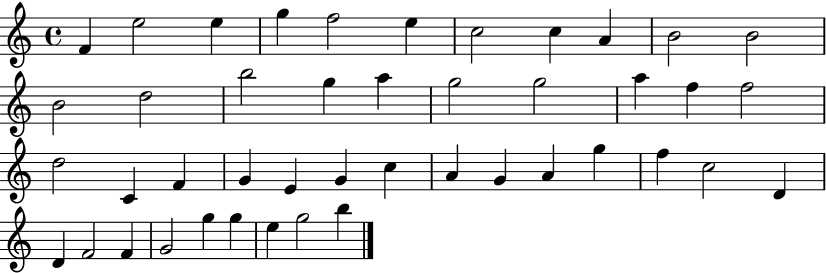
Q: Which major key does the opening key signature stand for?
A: C major